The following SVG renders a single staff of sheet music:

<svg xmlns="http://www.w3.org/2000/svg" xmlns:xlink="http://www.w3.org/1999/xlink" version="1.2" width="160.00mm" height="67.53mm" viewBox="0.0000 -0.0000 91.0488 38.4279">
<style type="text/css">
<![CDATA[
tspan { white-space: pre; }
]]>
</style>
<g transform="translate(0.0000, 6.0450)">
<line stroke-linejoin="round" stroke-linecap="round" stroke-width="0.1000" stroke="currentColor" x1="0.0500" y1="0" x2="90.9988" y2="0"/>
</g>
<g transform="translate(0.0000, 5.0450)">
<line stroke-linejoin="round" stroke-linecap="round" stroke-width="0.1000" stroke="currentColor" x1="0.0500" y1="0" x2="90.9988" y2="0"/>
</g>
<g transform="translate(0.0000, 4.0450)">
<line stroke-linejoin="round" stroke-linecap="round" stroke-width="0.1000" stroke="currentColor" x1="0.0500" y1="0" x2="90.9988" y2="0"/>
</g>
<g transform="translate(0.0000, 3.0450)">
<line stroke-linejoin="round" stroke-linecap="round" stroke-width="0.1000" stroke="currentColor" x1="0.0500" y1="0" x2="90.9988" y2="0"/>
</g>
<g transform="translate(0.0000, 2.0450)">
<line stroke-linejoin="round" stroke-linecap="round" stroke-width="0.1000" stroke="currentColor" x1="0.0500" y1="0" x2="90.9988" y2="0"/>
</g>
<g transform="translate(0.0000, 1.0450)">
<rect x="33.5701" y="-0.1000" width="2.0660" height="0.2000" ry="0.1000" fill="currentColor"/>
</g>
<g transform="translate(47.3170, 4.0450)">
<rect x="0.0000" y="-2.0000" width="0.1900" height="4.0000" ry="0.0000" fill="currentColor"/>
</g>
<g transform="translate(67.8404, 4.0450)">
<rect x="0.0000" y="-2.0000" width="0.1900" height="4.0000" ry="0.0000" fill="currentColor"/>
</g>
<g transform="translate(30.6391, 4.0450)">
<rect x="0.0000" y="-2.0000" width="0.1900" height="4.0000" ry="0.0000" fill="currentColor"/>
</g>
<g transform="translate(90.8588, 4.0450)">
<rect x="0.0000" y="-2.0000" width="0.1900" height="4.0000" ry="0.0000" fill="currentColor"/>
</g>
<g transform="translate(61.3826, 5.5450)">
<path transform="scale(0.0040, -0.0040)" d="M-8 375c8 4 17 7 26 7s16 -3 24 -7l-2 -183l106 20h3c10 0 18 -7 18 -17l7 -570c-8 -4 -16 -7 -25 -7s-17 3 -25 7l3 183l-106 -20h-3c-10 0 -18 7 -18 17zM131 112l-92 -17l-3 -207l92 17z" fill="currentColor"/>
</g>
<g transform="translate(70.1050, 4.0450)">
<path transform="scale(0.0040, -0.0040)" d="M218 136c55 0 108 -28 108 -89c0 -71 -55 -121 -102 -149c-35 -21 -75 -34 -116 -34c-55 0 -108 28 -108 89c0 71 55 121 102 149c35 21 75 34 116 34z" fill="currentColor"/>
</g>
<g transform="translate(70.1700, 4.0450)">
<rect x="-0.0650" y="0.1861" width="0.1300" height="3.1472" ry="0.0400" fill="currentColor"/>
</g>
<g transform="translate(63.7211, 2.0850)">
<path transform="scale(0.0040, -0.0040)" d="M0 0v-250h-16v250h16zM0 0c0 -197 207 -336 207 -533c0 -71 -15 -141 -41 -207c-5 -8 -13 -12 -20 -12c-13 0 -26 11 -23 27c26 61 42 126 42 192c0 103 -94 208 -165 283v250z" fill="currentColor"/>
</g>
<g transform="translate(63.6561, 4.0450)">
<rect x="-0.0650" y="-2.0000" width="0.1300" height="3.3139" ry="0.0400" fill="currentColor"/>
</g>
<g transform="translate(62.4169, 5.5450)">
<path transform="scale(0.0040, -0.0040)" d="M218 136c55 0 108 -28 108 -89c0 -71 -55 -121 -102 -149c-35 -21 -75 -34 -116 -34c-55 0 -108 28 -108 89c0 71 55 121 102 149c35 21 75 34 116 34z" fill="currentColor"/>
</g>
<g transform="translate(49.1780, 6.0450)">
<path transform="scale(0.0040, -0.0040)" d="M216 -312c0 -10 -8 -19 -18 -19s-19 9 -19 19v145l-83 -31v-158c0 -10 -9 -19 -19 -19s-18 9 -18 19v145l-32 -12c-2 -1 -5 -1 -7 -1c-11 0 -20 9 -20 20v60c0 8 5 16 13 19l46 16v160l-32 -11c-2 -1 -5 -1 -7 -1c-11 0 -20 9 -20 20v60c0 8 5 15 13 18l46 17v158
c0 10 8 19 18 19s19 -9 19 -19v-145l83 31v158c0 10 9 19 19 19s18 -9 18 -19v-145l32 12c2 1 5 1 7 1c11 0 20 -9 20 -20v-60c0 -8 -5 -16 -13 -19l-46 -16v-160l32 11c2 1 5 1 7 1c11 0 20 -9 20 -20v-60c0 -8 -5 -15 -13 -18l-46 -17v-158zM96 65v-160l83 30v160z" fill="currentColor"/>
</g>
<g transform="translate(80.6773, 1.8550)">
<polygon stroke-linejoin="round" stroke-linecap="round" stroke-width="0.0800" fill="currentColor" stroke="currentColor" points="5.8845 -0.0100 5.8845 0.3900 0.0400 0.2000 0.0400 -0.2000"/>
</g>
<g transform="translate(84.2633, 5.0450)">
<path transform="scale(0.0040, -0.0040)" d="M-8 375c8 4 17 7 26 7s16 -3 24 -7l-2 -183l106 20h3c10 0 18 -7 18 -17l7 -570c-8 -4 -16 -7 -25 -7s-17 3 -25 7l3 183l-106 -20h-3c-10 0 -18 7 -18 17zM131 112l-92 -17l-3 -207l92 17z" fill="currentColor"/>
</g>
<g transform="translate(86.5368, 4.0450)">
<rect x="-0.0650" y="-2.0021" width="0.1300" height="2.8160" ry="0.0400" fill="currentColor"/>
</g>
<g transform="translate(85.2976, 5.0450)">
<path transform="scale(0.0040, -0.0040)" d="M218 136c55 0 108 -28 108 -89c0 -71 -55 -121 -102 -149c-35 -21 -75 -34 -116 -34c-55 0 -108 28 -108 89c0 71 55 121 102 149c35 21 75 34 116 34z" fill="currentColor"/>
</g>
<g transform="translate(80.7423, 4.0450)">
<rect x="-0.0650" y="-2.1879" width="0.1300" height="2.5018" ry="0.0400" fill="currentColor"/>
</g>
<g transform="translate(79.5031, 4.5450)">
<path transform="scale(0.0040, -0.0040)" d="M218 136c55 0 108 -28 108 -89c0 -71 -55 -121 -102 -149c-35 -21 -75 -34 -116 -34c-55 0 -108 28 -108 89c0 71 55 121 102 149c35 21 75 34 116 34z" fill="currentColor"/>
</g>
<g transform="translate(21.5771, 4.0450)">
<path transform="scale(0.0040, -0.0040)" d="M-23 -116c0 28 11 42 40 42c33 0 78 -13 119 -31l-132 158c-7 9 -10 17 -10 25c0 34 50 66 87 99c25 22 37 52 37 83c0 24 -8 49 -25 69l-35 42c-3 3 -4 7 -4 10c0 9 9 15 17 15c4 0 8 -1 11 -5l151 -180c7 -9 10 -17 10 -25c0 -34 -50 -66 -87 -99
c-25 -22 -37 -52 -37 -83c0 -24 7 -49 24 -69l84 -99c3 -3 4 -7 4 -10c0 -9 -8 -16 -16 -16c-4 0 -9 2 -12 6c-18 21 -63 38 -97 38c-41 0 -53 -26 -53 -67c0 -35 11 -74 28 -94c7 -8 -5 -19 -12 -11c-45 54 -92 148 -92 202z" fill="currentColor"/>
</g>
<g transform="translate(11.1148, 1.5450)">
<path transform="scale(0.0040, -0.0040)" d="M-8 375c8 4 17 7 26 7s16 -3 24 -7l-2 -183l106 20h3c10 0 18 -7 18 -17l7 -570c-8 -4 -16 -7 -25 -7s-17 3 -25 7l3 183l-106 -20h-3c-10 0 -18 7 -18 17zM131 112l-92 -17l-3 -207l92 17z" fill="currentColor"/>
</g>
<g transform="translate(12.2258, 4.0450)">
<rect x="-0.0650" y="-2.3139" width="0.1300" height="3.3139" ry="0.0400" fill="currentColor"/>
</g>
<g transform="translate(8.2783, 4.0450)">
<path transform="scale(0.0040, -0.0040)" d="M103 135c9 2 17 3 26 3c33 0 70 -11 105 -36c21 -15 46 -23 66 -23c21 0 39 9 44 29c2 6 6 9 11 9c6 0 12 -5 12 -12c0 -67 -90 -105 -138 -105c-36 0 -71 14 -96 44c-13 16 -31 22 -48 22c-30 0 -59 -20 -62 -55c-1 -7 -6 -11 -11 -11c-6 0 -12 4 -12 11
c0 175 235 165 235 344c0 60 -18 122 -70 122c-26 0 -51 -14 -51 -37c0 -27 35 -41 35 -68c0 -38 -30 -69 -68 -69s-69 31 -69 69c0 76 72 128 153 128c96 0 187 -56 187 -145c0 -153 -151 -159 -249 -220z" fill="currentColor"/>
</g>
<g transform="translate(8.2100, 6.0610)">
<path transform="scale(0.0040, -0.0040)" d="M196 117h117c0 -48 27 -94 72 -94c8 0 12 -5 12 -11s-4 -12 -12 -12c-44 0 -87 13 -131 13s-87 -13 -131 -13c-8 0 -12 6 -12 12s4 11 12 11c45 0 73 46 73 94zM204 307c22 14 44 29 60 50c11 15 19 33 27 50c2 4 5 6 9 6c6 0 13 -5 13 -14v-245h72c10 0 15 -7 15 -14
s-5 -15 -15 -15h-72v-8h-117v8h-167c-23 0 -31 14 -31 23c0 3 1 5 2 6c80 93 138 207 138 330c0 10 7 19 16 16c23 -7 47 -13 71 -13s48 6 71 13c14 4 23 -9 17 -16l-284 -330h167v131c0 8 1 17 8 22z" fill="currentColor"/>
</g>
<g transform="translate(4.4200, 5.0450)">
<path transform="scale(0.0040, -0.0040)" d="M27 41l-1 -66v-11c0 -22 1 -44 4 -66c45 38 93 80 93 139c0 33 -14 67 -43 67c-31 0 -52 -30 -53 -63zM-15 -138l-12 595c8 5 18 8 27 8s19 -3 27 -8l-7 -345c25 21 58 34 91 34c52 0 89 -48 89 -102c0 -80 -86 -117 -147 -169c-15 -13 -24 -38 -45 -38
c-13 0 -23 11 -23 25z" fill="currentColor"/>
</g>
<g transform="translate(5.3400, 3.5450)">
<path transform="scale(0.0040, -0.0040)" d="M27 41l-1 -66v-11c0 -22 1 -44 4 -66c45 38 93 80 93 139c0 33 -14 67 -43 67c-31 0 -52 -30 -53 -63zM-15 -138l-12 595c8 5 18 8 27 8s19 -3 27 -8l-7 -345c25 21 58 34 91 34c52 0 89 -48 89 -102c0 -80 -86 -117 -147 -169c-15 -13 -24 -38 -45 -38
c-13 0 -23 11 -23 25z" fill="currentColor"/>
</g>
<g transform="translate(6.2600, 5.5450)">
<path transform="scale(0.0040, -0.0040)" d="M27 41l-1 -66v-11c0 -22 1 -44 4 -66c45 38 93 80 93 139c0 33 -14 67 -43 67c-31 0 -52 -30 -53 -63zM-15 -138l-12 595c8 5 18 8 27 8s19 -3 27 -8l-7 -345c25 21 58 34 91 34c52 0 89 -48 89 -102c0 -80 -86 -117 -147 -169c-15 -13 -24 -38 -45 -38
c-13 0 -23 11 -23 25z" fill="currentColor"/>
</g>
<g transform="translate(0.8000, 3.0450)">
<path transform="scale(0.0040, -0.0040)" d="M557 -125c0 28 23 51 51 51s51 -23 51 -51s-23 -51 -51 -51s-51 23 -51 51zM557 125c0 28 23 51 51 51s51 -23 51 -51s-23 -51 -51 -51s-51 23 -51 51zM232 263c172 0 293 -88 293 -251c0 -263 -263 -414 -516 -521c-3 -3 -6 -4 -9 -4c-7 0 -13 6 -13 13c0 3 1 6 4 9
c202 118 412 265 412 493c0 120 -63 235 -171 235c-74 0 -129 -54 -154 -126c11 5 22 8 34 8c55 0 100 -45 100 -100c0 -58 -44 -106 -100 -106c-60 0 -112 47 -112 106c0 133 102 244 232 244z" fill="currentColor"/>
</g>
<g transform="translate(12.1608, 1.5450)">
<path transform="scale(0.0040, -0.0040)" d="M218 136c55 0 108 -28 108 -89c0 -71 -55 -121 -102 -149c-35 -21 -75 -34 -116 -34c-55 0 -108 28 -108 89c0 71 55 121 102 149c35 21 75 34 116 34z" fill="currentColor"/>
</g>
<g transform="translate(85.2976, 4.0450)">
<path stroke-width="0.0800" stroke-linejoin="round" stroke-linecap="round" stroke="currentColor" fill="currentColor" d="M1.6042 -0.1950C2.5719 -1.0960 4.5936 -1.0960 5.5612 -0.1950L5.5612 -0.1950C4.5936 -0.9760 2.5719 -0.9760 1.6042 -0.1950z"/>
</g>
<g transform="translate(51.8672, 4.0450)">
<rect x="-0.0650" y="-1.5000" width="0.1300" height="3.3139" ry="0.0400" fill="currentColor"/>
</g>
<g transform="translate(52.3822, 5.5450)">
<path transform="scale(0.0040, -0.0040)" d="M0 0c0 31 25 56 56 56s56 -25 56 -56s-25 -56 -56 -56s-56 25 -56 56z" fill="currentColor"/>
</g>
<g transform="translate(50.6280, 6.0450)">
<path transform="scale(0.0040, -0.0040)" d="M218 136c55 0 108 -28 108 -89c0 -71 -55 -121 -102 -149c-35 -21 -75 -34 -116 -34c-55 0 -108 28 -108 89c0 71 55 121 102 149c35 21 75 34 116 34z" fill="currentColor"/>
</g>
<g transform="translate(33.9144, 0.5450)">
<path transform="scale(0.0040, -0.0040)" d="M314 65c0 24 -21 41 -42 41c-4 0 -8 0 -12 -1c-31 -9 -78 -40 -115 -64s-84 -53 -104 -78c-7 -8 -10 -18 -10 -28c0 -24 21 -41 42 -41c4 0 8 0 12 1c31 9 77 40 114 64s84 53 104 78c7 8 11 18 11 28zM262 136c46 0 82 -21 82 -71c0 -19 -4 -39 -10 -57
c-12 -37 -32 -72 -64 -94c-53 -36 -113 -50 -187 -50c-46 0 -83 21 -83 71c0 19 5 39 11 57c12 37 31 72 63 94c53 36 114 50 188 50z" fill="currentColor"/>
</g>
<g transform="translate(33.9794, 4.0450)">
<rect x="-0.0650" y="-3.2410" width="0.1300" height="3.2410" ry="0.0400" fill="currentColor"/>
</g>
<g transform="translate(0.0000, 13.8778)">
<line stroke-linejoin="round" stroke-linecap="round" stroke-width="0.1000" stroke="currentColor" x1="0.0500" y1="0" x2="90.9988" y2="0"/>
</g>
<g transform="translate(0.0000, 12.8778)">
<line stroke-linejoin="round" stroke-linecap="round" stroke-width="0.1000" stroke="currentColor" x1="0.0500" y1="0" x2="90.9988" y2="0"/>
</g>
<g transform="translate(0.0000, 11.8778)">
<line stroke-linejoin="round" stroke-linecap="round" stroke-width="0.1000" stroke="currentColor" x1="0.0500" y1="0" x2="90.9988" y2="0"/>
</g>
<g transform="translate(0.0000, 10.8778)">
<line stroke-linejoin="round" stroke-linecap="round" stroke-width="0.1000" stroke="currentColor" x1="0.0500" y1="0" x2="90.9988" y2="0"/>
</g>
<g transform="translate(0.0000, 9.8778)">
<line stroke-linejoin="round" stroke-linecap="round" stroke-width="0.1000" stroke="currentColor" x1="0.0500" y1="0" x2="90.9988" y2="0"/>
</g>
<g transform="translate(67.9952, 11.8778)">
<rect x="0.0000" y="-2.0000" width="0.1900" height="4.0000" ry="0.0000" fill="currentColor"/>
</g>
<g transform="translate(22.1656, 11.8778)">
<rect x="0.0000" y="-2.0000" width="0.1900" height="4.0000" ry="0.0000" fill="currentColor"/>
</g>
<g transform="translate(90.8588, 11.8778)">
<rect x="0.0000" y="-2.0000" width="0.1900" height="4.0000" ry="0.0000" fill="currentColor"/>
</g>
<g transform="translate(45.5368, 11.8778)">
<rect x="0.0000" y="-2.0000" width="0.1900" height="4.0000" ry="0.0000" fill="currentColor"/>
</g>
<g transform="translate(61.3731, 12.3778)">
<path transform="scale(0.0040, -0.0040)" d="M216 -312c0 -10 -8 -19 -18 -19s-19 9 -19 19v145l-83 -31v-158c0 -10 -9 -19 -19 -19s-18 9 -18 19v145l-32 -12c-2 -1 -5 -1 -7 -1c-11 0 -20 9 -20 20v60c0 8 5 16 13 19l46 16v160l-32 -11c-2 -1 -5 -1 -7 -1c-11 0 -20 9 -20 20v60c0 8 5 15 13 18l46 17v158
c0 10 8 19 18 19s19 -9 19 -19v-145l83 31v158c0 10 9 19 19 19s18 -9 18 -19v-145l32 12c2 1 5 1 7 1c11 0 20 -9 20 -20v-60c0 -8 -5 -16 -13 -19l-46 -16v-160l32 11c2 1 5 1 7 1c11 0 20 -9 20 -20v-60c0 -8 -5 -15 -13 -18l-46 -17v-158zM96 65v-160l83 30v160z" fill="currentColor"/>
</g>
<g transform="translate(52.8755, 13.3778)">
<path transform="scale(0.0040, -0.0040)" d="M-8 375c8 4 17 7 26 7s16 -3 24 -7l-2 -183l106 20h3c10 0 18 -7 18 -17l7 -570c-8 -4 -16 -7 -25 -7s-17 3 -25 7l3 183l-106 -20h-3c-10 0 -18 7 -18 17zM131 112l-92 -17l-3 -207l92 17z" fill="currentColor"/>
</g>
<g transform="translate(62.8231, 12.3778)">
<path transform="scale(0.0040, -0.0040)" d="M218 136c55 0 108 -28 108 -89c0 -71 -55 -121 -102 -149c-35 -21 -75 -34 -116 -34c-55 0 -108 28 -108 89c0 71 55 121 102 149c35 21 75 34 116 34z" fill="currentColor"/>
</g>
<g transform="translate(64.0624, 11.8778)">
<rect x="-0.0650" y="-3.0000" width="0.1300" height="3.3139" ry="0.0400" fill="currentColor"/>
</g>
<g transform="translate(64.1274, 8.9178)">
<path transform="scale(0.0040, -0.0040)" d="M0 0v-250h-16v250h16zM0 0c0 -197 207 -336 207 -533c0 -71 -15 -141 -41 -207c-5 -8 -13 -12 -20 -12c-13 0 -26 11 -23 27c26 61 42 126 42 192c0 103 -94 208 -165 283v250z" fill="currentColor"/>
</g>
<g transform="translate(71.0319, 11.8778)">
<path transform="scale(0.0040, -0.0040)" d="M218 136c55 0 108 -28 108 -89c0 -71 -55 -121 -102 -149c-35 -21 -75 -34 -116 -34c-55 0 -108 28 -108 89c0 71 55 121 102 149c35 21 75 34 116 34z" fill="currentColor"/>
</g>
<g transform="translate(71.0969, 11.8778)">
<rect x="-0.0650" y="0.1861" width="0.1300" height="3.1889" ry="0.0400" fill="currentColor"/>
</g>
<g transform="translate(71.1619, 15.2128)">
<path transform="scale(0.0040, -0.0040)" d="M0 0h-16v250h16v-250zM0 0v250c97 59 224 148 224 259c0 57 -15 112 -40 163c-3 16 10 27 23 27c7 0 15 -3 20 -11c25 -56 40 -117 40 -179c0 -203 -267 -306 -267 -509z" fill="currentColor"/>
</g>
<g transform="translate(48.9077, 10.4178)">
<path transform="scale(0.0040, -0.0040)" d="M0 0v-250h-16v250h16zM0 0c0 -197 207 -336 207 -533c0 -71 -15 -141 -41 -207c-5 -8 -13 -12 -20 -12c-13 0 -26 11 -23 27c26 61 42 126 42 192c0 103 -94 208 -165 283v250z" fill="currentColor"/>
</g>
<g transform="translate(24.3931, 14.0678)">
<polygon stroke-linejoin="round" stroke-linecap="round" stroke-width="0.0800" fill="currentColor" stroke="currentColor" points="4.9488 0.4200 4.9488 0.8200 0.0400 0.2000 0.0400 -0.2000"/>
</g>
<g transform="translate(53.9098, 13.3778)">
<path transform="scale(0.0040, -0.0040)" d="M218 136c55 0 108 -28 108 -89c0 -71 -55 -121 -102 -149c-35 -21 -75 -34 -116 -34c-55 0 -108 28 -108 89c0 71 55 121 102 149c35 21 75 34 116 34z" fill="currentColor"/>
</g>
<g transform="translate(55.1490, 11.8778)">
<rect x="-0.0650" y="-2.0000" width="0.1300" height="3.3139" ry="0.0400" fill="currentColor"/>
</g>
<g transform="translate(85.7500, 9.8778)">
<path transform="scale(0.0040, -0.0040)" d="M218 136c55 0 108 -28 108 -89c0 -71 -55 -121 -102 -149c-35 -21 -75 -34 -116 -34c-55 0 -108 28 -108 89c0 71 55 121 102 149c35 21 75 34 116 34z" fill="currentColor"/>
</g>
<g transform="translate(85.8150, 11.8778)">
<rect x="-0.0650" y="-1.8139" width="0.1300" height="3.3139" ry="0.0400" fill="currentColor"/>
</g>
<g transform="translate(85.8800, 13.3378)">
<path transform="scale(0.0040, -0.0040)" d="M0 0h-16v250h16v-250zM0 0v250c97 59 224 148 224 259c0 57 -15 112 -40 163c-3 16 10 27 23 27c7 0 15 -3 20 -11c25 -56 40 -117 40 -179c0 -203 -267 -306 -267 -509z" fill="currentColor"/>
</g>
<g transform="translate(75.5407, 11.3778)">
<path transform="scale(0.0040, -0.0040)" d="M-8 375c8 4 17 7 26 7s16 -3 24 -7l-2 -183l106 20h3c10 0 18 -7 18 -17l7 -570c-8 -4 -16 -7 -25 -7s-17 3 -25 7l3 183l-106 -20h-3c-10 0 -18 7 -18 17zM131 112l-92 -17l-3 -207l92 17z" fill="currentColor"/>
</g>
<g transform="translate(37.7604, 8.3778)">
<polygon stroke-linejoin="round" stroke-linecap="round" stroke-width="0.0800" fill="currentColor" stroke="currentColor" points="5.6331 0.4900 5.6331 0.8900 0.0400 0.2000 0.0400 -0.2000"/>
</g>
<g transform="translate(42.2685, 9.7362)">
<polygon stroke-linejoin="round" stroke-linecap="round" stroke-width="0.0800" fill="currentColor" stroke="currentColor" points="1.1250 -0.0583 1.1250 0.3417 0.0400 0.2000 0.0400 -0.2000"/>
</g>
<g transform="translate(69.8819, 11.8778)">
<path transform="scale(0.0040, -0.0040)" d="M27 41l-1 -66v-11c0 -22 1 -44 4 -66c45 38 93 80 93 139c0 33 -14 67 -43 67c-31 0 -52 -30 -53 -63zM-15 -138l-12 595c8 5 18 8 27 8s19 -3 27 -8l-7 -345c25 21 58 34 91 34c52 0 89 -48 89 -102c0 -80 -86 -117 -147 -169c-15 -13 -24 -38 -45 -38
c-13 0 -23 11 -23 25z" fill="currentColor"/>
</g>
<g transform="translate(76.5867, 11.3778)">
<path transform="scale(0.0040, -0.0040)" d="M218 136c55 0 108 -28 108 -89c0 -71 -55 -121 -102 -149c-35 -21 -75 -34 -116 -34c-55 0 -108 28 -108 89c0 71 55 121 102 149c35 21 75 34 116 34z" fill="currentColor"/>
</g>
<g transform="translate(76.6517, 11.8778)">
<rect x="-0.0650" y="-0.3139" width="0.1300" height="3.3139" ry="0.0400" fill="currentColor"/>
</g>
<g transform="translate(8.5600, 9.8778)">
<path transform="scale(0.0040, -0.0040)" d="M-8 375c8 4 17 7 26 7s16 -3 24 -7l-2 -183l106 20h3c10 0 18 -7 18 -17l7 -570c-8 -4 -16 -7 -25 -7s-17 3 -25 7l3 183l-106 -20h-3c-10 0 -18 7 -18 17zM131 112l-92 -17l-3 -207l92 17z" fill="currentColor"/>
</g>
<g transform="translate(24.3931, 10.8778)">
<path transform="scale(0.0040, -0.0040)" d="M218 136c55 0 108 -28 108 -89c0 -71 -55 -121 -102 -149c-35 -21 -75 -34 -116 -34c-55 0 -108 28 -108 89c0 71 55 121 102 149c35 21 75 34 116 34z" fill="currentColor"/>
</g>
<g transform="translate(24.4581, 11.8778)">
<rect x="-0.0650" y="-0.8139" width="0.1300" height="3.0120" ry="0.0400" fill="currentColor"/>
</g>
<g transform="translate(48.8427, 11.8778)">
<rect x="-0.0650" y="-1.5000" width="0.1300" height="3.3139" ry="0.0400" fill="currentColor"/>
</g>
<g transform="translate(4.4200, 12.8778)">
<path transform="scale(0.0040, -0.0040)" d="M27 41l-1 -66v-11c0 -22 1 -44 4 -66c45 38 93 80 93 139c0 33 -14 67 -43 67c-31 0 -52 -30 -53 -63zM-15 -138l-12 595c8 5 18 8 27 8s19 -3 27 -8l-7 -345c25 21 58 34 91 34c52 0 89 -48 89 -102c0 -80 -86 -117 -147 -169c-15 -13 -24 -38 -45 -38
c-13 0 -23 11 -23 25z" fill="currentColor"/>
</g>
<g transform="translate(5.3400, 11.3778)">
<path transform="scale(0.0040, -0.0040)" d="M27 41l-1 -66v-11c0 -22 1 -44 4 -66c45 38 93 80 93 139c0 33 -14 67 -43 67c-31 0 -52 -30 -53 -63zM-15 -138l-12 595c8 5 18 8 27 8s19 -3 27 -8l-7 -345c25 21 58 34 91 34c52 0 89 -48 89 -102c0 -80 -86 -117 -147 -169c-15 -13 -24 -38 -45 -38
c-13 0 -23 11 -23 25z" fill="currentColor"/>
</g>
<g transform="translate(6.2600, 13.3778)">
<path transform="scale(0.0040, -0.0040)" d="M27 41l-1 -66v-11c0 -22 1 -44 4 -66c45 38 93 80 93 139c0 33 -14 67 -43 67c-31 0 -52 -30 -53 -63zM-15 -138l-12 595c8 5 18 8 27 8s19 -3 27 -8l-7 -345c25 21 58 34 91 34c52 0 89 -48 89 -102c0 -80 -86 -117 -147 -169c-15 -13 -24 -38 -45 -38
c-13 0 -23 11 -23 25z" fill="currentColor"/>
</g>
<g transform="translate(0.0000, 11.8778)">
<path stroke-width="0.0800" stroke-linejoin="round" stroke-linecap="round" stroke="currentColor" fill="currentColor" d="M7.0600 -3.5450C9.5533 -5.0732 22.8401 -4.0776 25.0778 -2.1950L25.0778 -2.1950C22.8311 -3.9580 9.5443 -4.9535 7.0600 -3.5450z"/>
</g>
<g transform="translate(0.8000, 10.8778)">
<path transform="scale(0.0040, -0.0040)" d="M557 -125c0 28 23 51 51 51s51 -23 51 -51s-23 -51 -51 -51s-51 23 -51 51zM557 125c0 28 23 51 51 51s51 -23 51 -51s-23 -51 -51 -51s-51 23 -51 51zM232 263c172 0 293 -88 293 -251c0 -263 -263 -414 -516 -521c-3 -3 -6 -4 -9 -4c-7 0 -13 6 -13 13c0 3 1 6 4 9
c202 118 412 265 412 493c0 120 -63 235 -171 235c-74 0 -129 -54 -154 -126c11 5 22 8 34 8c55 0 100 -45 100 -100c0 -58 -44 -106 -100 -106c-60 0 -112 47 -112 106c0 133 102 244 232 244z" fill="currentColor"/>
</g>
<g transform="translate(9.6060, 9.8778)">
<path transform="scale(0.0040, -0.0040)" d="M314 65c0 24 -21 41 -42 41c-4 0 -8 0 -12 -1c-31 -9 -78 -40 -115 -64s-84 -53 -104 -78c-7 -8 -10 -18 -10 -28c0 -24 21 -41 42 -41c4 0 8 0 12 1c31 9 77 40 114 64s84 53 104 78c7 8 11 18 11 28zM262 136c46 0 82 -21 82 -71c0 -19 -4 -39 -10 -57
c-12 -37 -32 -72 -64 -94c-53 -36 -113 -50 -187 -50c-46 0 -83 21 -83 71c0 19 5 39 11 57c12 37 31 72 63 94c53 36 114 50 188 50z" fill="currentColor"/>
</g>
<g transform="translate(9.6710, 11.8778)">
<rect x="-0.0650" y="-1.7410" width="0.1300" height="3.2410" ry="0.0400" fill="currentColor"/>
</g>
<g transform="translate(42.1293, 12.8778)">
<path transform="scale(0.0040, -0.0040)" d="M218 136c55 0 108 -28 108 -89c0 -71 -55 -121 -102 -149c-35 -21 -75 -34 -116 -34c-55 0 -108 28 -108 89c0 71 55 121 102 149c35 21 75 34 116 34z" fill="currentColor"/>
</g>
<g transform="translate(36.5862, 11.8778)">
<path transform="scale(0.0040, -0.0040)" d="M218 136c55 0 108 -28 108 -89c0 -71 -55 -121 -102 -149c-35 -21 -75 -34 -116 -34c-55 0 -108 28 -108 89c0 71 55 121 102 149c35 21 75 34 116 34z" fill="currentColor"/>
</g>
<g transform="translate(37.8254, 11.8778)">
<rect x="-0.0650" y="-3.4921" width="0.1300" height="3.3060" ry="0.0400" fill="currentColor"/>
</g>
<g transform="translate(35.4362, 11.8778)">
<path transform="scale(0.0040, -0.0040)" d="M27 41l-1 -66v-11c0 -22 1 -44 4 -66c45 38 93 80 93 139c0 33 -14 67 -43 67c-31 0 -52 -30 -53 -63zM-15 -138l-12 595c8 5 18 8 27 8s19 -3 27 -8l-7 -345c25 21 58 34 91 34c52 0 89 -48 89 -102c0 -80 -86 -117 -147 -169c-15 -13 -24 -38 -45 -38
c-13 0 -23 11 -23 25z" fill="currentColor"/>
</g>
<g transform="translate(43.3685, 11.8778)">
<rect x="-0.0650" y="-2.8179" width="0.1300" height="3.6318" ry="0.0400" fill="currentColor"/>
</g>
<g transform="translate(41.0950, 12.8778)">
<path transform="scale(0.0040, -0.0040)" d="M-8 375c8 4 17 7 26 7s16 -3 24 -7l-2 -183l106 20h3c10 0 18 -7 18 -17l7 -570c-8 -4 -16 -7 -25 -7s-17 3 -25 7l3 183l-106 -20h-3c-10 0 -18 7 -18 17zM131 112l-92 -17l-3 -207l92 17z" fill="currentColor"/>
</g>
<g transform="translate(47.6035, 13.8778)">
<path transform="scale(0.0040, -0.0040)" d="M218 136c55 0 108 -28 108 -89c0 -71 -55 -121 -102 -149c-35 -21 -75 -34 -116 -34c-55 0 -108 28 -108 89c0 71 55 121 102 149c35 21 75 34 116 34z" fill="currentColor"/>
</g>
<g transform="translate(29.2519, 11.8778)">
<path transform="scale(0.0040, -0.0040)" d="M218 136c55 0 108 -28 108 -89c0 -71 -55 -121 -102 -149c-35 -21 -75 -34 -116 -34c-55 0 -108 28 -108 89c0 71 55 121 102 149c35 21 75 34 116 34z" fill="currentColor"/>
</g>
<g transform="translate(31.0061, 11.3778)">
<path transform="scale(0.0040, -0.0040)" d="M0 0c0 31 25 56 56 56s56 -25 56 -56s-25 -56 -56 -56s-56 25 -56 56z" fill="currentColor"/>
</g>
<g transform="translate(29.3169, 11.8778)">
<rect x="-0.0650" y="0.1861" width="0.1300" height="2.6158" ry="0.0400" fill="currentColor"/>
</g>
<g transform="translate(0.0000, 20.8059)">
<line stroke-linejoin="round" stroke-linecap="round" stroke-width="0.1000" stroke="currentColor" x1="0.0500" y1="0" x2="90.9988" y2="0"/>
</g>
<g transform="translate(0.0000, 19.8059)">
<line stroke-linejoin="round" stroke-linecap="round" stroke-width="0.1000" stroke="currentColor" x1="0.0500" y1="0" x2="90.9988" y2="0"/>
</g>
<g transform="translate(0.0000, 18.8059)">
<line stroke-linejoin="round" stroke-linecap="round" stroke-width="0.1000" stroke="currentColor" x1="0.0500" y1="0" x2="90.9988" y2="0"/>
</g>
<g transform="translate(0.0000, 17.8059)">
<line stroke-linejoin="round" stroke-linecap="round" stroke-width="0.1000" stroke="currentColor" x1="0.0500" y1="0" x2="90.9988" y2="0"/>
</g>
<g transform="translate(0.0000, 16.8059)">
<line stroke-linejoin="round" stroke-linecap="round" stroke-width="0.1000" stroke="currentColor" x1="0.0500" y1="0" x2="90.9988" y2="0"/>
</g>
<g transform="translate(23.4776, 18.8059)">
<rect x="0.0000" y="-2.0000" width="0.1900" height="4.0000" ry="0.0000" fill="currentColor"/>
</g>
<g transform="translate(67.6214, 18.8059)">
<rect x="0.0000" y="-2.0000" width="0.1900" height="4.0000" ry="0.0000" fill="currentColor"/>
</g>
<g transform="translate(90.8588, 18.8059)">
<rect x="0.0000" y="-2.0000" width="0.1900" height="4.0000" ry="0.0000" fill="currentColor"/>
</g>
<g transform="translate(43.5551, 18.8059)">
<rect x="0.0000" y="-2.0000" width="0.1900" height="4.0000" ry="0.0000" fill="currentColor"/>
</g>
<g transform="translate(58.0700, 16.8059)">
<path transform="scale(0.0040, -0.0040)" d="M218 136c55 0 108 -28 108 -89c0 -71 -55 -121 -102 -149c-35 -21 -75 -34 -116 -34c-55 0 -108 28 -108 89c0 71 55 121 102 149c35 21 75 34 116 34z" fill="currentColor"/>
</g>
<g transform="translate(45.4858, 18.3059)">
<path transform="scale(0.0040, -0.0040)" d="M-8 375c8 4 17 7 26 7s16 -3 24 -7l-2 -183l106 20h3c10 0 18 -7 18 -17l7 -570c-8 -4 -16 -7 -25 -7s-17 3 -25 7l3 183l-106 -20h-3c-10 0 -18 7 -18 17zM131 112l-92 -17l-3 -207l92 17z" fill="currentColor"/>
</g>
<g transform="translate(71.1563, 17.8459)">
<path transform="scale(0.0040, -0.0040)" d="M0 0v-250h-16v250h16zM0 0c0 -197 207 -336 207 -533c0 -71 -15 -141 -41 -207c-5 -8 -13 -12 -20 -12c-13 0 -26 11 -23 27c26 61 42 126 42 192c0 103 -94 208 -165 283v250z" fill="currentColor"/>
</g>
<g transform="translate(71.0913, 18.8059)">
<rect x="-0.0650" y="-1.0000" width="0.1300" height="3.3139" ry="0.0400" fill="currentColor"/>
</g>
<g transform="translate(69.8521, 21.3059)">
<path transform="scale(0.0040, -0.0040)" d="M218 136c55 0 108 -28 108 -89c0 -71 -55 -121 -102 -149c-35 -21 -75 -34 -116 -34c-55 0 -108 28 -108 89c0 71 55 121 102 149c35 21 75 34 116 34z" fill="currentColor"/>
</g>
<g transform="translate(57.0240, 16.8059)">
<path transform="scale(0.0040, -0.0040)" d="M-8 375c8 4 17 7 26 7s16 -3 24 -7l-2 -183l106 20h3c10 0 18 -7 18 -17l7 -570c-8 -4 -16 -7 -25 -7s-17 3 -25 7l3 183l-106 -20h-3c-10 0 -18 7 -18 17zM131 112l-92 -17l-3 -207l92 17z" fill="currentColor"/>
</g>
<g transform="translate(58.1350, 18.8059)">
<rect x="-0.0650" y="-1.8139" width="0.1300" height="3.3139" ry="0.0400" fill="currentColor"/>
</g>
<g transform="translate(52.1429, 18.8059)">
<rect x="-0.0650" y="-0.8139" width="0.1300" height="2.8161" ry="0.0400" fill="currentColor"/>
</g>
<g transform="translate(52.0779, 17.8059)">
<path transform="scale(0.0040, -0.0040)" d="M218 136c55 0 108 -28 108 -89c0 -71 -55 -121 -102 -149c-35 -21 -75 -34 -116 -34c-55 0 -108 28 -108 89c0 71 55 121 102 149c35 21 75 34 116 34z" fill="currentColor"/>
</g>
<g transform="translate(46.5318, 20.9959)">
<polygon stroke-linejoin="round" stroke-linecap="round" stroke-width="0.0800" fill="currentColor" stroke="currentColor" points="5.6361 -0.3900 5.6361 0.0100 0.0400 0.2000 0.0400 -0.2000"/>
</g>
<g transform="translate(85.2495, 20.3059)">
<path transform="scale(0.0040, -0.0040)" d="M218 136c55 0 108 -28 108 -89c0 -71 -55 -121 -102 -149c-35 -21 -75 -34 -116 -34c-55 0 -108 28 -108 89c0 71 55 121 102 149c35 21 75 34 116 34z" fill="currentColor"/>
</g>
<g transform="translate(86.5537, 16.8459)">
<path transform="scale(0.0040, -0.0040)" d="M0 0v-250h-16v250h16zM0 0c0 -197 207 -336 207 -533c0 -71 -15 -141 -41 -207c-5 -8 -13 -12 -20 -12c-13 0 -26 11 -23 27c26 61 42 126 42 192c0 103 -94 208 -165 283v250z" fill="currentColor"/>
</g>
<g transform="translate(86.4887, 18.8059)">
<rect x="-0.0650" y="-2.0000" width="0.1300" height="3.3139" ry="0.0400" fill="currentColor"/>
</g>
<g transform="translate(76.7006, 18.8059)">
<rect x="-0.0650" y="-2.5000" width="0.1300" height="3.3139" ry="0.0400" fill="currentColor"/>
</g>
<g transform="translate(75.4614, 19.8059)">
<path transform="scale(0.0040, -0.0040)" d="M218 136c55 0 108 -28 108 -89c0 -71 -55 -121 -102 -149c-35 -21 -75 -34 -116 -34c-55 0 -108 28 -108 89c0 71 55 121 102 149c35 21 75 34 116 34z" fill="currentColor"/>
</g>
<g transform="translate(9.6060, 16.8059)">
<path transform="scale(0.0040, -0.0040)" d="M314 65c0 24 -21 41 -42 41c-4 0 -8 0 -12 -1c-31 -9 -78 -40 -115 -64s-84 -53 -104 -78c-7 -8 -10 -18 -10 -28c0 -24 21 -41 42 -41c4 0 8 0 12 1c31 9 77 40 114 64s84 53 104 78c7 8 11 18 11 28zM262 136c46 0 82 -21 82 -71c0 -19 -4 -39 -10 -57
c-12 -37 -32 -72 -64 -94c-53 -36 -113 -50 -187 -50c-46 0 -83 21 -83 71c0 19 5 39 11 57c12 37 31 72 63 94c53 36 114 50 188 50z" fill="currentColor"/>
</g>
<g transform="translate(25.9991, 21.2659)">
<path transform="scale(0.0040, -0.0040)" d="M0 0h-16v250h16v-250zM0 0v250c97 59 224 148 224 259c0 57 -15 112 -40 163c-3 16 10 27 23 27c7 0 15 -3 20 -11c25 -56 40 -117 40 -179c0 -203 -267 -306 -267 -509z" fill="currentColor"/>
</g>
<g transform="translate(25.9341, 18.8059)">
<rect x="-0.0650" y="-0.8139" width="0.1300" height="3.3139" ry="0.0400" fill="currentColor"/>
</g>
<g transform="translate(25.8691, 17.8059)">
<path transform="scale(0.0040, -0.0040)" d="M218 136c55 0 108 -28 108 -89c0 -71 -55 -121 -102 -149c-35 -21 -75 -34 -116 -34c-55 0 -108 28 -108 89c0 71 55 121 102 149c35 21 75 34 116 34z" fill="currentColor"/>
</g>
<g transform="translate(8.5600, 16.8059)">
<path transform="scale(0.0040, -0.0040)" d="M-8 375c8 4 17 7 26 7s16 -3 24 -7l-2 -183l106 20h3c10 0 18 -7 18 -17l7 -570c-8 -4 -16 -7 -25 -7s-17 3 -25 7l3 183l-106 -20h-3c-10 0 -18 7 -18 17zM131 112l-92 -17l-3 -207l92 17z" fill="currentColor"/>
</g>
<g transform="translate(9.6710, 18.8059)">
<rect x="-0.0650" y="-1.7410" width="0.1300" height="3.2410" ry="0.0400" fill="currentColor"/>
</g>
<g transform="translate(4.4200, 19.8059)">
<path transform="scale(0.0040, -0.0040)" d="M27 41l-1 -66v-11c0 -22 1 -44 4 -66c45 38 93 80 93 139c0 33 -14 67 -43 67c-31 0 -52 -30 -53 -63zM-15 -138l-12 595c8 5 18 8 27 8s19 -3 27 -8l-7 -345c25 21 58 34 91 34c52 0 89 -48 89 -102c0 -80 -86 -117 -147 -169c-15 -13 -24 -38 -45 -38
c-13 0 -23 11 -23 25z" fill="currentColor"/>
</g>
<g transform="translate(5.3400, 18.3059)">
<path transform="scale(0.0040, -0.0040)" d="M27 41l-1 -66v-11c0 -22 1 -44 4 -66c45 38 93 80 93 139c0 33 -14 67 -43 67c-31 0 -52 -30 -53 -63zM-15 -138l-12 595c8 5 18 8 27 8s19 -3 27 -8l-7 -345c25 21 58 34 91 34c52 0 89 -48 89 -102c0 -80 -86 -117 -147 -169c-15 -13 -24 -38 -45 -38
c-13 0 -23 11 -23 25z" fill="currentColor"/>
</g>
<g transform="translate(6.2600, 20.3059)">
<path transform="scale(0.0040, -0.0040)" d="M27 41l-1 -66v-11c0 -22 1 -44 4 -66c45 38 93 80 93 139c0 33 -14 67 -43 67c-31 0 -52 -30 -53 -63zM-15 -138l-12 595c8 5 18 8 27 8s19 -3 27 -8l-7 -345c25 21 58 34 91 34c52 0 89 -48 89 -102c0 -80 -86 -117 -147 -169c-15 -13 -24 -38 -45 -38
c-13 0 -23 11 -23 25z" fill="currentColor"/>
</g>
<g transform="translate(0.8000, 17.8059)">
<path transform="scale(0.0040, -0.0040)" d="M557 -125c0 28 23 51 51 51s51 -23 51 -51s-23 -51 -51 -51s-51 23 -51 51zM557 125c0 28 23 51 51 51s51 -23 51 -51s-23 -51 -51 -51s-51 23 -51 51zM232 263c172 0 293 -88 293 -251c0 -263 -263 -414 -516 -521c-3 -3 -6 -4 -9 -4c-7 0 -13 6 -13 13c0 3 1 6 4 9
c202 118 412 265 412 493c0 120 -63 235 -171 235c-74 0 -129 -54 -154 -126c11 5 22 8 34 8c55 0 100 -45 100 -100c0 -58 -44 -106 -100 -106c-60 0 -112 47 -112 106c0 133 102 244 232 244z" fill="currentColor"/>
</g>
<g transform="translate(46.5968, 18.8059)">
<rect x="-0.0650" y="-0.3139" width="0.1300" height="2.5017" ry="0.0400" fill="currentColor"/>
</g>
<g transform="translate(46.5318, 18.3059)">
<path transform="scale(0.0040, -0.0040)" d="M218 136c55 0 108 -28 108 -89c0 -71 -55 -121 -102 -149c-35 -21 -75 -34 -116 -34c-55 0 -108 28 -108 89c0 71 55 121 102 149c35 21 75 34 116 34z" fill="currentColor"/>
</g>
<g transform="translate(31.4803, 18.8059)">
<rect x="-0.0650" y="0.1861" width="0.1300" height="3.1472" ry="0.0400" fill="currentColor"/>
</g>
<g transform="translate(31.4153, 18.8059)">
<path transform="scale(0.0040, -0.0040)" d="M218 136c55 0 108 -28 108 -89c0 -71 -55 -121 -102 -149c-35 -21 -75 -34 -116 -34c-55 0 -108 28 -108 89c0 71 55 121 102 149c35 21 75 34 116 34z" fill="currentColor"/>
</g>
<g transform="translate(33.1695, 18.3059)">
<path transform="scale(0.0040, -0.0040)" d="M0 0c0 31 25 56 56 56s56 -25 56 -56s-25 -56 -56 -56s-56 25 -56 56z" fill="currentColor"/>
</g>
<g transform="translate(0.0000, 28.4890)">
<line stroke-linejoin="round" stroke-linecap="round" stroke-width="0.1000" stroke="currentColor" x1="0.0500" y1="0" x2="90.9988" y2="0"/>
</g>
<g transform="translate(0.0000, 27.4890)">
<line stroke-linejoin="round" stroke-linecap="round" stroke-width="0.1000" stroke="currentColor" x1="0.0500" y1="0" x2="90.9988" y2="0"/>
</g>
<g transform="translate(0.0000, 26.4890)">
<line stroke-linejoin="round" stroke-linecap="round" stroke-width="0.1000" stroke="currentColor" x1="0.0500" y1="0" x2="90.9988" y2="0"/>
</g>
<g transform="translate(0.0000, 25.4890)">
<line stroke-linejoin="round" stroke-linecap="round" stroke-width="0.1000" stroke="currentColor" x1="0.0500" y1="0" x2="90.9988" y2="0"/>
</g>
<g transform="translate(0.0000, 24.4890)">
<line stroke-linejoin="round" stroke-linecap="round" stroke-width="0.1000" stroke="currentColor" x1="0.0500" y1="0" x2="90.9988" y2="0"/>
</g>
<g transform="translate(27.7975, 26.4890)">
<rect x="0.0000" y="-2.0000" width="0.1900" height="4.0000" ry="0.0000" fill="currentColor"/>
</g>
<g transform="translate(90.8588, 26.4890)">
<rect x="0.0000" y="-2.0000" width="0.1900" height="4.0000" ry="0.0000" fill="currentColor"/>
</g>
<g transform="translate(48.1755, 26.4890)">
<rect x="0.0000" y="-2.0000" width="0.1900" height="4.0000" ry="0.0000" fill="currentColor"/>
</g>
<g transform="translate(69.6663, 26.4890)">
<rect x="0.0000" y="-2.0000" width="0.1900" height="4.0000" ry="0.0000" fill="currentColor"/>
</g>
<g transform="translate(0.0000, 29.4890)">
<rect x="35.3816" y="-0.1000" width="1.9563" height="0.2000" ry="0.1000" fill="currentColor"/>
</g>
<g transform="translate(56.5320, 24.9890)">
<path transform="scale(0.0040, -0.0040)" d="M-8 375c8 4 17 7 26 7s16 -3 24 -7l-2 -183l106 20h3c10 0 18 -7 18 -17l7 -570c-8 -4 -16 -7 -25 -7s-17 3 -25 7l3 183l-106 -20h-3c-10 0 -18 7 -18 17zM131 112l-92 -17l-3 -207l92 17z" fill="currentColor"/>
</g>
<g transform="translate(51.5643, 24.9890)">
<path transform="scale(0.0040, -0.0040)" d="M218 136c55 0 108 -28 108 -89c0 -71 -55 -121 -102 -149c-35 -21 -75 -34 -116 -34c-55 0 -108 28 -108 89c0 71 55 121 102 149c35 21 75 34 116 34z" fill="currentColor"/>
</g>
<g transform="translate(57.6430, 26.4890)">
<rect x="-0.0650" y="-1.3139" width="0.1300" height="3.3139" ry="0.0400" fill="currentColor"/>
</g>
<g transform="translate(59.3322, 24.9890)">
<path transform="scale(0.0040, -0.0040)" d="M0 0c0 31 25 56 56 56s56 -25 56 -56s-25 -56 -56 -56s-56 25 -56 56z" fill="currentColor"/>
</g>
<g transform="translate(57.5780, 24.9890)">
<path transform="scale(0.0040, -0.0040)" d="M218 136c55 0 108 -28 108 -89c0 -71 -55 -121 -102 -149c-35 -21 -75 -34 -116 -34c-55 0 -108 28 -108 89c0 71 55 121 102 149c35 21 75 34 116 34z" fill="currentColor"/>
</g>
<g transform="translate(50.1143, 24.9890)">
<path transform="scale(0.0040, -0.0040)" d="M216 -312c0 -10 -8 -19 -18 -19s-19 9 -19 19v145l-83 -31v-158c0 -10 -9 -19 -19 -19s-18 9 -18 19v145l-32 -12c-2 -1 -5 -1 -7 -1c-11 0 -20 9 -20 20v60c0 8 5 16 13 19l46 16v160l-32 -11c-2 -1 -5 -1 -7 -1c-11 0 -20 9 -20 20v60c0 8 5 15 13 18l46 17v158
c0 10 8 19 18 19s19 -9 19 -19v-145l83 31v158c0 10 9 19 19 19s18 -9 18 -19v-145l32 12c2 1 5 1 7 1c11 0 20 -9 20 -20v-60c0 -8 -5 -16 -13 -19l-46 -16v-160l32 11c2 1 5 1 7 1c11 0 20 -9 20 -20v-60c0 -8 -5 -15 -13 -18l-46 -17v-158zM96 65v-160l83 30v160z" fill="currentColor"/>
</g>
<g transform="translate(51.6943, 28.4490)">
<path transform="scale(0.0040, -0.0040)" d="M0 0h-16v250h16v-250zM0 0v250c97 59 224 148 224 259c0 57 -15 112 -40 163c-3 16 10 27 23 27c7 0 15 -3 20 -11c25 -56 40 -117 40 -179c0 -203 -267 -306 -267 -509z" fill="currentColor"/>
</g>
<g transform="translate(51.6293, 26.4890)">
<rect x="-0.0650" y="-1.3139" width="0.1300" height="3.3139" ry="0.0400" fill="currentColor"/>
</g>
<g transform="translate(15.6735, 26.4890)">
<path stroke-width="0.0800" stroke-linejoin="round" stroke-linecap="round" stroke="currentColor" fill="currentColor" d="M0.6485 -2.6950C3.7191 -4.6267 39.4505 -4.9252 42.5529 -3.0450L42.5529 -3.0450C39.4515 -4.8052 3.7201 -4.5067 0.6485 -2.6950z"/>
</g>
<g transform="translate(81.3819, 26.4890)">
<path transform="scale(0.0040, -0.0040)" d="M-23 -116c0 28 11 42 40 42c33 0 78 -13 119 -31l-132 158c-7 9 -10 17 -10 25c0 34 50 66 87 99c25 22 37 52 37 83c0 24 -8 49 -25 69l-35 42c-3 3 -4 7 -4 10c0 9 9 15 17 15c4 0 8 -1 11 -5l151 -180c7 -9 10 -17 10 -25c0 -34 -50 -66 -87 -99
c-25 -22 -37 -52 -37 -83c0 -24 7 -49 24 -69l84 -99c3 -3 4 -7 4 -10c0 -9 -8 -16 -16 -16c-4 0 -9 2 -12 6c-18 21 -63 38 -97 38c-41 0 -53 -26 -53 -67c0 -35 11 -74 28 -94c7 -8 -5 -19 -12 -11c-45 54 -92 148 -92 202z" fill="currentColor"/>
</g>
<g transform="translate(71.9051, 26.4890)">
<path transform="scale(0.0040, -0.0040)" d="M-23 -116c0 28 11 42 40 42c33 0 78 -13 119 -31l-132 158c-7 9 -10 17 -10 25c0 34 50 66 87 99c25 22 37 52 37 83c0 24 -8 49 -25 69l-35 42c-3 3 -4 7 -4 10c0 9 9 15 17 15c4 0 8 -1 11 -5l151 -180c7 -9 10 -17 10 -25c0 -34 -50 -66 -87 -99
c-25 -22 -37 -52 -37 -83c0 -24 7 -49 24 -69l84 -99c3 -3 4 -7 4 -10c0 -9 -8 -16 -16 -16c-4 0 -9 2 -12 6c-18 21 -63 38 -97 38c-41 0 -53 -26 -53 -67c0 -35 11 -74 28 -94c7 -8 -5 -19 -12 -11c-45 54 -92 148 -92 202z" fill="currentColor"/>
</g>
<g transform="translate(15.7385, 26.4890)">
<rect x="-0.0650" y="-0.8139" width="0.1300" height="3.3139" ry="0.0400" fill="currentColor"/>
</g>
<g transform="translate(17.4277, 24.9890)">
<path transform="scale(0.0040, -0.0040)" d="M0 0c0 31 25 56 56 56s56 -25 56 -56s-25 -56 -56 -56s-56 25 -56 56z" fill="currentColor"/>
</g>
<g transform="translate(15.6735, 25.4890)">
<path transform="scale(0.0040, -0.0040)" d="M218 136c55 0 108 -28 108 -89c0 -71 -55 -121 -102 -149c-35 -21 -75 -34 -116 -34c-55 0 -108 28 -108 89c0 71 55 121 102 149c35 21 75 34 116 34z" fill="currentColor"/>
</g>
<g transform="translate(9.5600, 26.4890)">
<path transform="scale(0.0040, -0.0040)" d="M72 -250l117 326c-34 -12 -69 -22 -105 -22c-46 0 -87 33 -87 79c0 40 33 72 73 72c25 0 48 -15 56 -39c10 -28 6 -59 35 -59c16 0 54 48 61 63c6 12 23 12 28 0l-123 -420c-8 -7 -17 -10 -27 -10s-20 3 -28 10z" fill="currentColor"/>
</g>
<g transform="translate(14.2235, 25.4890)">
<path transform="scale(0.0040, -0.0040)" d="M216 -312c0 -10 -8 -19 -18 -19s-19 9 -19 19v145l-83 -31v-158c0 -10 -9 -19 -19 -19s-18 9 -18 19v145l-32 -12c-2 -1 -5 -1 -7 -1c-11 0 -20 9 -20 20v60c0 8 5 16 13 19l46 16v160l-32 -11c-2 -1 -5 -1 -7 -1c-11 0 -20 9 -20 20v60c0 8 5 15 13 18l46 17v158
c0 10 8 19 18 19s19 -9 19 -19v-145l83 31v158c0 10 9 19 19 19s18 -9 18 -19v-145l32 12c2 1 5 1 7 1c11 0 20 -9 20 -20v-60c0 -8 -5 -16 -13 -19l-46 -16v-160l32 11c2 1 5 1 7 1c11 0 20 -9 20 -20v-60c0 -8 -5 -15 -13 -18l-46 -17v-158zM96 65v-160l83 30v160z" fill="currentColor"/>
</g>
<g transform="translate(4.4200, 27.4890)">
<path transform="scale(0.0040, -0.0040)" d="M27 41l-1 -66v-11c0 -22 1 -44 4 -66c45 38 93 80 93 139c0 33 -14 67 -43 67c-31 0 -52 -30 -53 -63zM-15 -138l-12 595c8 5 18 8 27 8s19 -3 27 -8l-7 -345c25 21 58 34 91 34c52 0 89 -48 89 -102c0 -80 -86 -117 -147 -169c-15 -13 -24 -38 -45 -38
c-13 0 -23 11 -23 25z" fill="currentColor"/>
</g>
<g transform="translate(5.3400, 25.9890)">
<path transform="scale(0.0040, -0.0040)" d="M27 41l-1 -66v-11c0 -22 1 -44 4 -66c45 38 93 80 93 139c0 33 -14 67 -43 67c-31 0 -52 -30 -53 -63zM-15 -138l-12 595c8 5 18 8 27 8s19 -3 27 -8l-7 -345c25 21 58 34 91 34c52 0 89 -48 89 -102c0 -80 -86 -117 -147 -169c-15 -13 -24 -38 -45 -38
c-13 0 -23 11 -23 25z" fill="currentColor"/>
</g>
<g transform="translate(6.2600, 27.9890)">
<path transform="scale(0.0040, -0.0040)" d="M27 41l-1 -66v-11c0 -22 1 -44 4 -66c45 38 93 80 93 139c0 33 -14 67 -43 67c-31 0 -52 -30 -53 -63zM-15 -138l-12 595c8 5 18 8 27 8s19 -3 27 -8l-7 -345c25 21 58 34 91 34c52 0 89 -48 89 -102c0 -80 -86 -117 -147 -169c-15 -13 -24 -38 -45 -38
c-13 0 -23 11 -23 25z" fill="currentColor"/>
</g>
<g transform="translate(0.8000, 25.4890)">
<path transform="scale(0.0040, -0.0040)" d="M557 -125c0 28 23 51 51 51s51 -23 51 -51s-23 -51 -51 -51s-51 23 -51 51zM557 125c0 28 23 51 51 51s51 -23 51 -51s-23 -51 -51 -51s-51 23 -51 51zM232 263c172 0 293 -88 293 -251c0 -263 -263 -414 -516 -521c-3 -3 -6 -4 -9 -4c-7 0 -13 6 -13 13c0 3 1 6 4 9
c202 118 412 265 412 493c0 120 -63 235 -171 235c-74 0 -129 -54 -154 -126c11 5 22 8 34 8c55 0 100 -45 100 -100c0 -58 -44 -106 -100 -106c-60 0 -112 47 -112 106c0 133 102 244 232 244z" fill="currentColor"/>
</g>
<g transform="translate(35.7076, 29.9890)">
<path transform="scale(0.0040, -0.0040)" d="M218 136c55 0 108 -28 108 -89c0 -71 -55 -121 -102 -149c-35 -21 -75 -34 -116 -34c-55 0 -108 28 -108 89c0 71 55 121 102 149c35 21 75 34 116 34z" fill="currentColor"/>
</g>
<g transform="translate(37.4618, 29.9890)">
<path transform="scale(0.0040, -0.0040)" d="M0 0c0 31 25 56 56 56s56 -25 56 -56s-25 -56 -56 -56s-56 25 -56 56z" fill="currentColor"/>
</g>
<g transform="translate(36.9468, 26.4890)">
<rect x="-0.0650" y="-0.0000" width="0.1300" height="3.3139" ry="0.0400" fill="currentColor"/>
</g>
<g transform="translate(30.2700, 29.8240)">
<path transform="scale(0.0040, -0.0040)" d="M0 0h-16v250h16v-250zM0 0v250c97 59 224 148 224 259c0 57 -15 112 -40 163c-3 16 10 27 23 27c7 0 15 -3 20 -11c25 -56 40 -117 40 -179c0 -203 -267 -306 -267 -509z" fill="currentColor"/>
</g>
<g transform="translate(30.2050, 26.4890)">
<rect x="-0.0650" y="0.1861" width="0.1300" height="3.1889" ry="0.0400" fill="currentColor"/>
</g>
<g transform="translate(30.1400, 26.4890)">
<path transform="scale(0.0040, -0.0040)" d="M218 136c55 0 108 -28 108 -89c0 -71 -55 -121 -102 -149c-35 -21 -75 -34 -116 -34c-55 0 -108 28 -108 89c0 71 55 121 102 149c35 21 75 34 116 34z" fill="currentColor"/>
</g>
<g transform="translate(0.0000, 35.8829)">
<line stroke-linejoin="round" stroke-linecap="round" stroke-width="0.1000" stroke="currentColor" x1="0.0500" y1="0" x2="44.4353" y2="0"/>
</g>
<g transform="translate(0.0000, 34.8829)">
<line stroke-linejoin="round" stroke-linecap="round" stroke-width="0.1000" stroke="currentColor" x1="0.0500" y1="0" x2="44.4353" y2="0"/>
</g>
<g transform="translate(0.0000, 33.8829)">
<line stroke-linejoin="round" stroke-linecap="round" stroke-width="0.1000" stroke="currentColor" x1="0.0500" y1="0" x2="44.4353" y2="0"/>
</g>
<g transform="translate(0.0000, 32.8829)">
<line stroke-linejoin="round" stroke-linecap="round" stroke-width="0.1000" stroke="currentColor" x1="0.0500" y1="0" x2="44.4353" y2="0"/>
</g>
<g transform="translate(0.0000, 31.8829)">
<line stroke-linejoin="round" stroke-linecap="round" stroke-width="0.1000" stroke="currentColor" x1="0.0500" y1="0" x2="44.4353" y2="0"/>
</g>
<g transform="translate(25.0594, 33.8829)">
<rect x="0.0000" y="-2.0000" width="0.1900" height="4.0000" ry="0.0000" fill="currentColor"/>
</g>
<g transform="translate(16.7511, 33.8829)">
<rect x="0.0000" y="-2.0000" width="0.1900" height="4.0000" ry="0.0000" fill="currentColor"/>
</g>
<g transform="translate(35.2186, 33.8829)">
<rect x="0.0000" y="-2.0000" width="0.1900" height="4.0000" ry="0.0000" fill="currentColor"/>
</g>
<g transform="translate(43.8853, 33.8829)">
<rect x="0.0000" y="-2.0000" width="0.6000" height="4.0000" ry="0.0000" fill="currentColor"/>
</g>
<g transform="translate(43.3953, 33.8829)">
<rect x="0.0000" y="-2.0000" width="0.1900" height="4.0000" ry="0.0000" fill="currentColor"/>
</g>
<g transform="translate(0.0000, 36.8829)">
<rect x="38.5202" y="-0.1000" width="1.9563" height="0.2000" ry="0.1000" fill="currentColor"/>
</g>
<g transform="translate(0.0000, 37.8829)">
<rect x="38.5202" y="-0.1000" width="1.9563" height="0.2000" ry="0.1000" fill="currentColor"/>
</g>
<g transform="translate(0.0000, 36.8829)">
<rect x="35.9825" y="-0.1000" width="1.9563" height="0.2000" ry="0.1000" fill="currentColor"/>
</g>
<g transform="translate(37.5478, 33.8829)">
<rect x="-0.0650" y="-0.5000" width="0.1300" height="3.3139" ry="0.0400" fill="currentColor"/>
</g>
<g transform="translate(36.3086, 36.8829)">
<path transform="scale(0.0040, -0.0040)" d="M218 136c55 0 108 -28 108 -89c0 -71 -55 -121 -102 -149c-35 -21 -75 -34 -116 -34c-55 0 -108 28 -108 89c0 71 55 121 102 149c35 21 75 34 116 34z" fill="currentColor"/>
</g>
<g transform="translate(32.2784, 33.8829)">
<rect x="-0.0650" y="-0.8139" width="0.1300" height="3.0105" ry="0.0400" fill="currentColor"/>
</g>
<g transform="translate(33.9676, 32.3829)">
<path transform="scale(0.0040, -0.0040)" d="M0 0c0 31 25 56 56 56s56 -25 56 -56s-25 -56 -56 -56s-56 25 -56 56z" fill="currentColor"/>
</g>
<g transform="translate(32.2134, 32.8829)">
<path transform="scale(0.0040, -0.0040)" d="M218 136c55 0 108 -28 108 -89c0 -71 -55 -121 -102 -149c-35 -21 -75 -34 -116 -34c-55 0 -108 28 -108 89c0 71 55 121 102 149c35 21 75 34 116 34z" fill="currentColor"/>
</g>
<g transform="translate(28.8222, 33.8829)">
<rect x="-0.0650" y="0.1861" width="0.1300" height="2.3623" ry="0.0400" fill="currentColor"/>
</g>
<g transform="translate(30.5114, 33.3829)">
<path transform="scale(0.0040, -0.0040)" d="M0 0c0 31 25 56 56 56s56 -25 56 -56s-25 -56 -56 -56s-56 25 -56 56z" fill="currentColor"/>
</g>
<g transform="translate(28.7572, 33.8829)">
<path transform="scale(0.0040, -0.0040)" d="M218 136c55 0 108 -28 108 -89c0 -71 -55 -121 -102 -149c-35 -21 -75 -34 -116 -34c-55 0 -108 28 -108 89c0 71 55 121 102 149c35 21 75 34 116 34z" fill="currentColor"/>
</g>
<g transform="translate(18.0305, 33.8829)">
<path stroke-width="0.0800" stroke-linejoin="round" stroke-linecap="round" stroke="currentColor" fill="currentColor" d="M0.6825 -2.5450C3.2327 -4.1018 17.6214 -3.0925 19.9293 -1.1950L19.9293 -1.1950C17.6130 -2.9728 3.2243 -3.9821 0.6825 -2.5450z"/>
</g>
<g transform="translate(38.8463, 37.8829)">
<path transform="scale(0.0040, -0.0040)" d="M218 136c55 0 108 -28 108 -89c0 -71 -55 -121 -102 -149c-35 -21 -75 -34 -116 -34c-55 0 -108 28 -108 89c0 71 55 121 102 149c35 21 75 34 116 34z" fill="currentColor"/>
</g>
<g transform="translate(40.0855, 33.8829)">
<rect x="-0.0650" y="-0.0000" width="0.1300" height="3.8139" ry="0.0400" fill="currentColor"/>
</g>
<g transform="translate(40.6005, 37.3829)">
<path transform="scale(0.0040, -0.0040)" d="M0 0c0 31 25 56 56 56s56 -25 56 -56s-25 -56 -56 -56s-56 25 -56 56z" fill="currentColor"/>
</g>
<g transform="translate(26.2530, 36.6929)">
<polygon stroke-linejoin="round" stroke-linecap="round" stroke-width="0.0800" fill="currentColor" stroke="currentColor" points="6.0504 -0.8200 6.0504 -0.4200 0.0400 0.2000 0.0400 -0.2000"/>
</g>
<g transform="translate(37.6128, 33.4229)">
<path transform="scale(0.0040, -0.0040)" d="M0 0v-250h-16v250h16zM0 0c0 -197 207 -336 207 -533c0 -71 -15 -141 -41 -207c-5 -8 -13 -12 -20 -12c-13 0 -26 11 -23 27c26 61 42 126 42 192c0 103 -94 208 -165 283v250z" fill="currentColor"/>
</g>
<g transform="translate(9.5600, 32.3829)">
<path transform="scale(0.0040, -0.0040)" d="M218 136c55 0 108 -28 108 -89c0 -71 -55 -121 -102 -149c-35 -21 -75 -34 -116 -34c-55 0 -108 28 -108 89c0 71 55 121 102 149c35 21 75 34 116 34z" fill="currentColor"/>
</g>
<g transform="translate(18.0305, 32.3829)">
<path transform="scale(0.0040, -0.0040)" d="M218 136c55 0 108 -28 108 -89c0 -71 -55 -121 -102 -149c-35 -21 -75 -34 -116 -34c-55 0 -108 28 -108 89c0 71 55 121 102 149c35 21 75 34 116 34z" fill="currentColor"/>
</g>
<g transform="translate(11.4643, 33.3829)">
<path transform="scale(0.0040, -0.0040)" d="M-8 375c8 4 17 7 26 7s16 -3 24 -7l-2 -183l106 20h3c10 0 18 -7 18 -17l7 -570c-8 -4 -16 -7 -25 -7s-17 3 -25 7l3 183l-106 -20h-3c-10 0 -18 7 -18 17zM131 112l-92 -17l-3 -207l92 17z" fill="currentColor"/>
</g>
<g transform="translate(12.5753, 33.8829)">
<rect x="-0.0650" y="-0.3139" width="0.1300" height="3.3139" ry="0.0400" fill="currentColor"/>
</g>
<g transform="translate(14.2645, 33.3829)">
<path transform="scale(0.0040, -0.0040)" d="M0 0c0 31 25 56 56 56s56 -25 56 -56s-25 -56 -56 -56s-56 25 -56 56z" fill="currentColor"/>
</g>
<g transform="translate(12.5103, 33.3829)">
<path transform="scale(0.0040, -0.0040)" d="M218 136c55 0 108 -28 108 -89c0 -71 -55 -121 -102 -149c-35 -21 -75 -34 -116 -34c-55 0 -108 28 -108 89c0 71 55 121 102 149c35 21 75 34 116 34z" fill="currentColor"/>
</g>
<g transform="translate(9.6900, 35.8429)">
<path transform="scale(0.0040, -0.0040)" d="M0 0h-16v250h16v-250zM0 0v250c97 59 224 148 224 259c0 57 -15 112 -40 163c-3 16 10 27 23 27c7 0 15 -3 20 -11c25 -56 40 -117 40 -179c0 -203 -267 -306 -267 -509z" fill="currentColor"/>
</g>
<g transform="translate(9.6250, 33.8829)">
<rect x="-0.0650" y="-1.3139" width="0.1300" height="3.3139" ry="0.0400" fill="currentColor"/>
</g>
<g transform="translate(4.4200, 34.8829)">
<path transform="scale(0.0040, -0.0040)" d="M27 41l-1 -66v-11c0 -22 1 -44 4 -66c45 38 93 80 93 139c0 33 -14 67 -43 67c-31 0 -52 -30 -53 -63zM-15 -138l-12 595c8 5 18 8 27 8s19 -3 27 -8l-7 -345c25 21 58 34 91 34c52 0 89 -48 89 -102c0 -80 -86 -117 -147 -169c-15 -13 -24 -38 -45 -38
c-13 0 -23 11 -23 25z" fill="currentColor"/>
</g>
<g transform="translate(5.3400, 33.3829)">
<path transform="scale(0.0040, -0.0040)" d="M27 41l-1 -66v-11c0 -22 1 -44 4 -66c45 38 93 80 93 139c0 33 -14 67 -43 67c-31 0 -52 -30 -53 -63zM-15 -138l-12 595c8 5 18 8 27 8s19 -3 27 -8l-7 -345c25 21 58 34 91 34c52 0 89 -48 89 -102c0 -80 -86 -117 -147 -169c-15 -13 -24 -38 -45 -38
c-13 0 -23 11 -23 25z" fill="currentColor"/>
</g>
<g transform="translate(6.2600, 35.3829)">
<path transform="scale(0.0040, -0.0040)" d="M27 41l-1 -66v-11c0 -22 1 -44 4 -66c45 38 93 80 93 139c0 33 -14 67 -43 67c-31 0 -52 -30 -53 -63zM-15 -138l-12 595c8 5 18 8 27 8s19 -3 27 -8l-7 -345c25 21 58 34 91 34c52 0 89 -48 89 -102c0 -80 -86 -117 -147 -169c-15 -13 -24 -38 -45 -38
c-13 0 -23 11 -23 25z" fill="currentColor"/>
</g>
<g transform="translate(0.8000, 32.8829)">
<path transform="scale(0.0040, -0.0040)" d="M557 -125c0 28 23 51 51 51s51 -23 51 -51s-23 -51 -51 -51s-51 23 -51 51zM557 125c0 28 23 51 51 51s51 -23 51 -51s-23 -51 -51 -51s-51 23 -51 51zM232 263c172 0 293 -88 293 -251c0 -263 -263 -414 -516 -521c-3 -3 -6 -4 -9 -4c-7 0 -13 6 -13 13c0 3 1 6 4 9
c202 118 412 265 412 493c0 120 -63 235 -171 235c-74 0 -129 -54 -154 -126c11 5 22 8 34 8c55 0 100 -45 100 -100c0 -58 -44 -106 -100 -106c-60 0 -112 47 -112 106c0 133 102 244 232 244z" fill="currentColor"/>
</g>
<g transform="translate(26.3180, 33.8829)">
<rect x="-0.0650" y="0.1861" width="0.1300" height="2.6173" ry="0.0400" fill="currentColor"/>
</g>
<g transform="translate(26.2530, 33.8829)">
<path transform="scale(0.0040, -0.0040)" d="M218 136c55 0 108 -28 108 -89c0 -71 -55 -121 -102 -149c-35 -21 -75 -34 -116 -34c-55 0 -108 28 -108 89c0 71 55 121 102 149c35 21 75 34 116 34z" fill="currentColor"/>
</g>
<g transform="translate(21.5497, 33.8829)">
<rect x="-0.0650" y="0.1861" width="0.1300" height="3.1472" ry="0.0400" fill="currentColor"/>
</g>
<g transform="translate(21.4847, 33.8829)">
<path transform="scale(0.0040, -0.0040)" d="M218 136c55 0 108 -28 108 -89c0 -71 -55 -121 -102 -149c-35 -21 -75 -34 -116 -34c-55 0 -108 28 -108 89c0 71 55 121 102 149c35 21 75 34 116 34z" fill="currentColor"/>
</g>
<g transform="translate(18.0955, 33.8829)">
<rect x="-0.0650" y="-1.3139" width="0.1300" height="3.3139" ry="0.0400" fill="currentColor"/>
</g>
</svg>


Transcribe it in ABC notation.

X:1
T:
M:2/4
L:1/8
K:Eb clef=bass
=B,2 z2 | D4 | ^G,,3 =A,, | D,2 C, (=B,, |
=A,4 | F,) D,3/2 _D, =B,,/2 | G,, =A,,2 ^C, | _D, =E,2 A, |
=A,4 | F, D,3 | =E, F, =A,2 | F,, B,,2 A,, |
z (^F,3 | D, D,,3 | ^G, =G,3) | z2 z2 |
G, =E,3 | (G,2 D,2 | D, D,3/2 F,3/2 | E,,) C,,3 |]